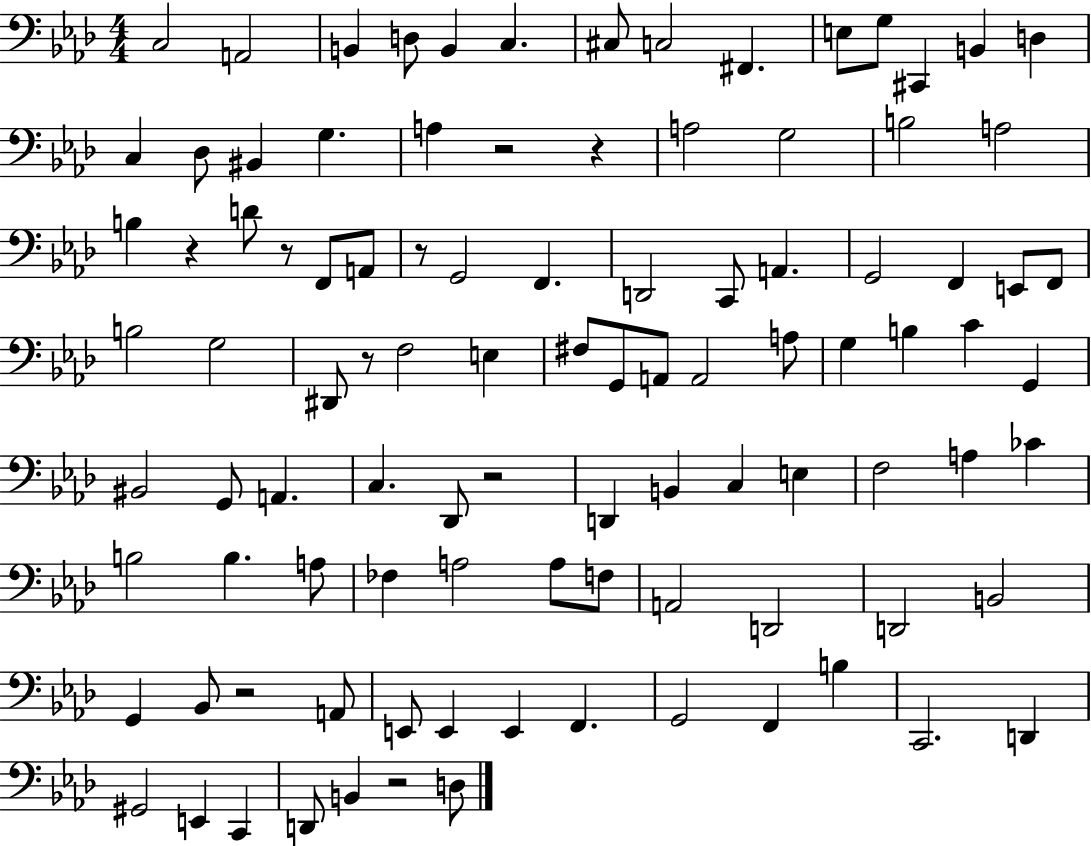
X:1
T:
M:4/4
L:1/8
K:Ab clef=bass
C,4 =A,,4 | =B,,2 =D, =B,,2 C,3 | ^C, =C,4 ^F,,3 | =E, G, ^C,,2 =B,,2 =D,2 |
C,2 D, ^B,,2 G,3 | =A,2 z4 z2 | =A,4 G,4 | =B,4 =A,4 |
=B,2 z2 =D z F,, =A,, | z G,,4 F,,3 | =D,,4 C,, =A,,3 | G,,4 F,,2 =E,, F,, |
=B,4 G,4 | ^D,, z F,4 =E,2 | ^F, G,, =A,, =A,,4 =A, | G,2 =B,2 C2 G,,2 |
^B,,4 G,, =A,,3 | C,3 D,, z4 | =D,,2 =B,,2 C,2 =E,2 | F,4 =A,2 _C2 |
=B,4 =B,3 =A, | _F,2 =A,4 =A, =F, | =A,,4 =D,,4 | =D,,4 =B,,4 |
G,,2 B,, z4 =A,, | =E,, =E,,2 =E,,2 F,,3 | G,,4 F,,2 =B,2 | C,,6 =D,,2 |
^G,,4 =E,,2 C,,2 | =D,, =B,,2 z4 =D, |]